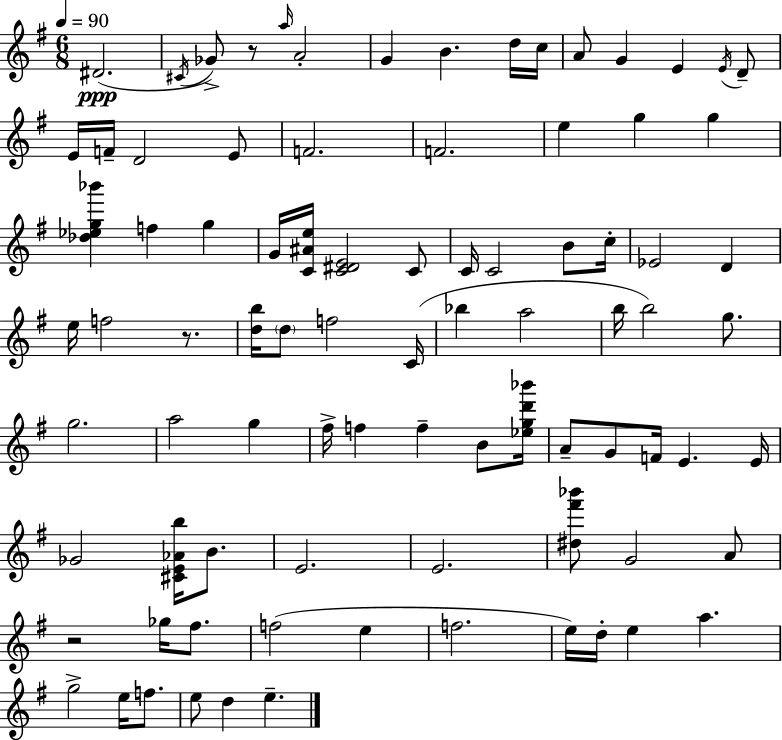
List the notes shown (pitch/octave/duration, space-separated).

D#4/h. {C#4/s} Gb4/e R/e {A5/s} A4/h G4/q B4/q. D5/s C5/s A4/e G4/q E4/q {E4/s} D4/e E4/s F4/s D4/h E4/e F4/h. F4/h. E5/q G5/q G5/q [Db5,Eb5,G5,Bb6]/q F5/q G5/q G4/s [C4,A#4,E5]/s [C4,D#4,E4]/h C4/e C4/s C4/h B4/e C5/s Eb4/h D4/q E5/s F5/h R/e. [D5,B5]/s D5/e F5/h C4/s Bb5/q A5/h B5/s B5/h G5/e. G5/h. A5/h G5/q F#5/s F5/q F5/q B4/e [Eb5,G5,D6,Bb6]/s A4/e G4/e F4/s E4/q. E4/s Gb4/h [C#4,E4,Ab4,B5]/s B4/e. E4/h. E4/h. [D#5,F#6,Bb6]/e G4/h A4/e R/h Gb5/s F#5/e. F5/h E5/q F5/h. E5/s D5/s E5/q A5/q. G5/h E5/s F5/e. E5/e D5/q E5/q.